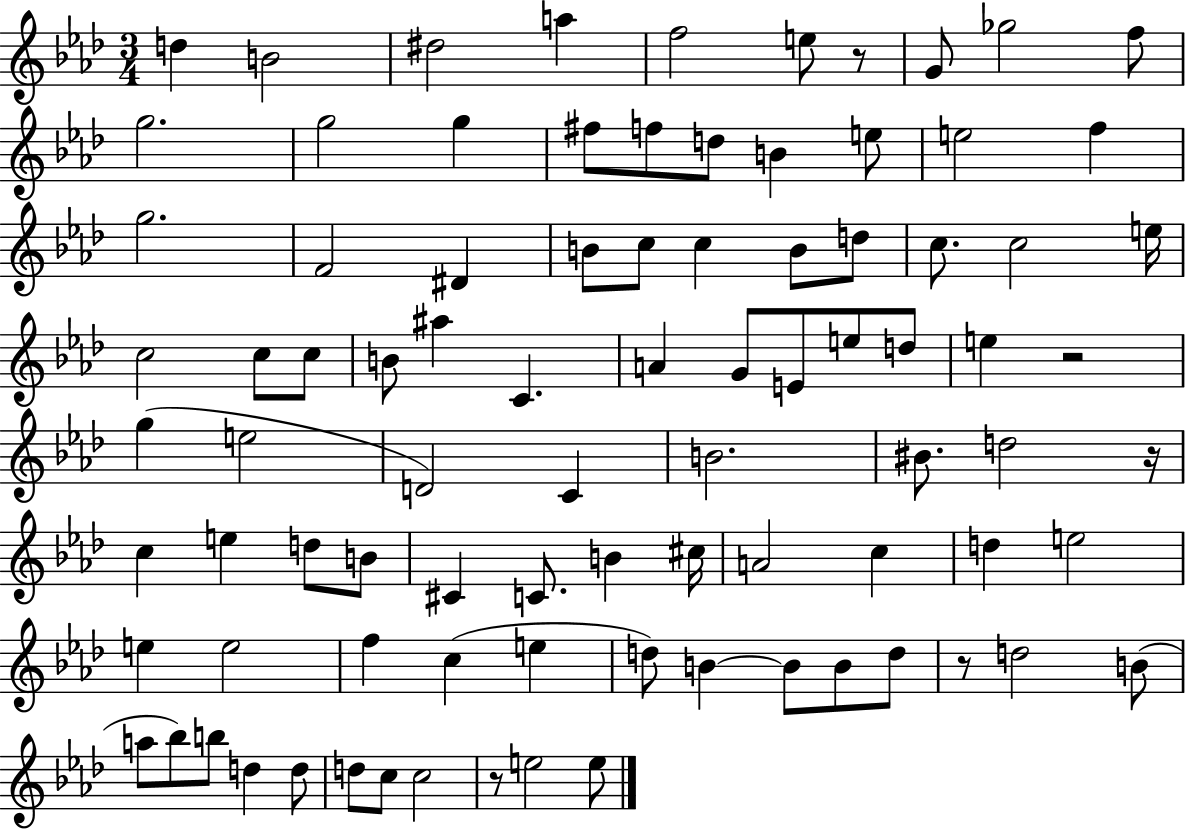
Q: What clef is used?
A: treble